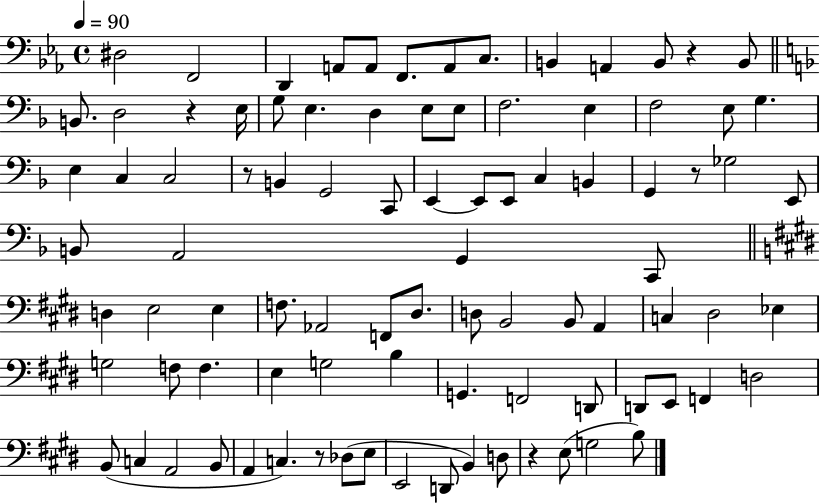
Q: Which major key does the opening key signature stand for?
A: Eb major